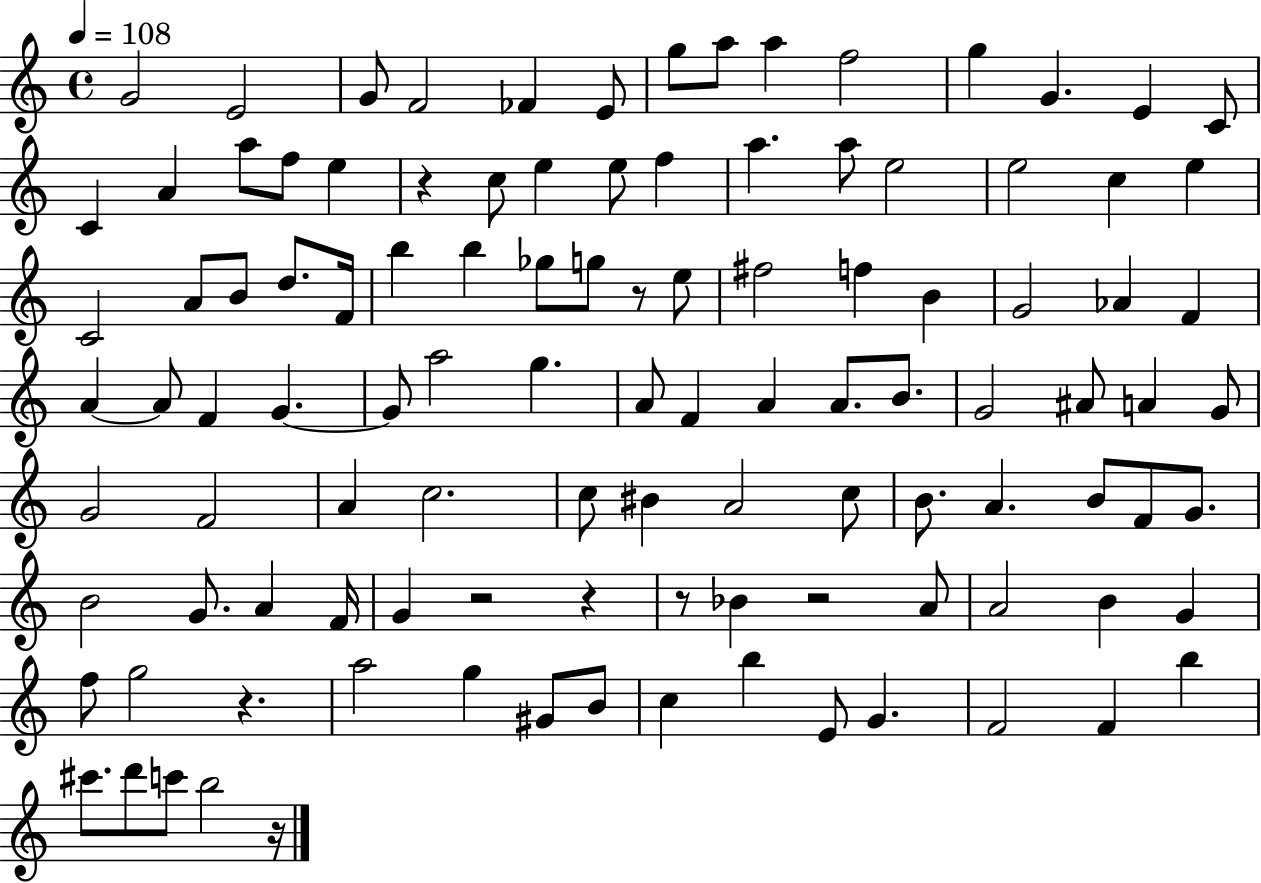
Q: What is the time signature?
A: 4/4